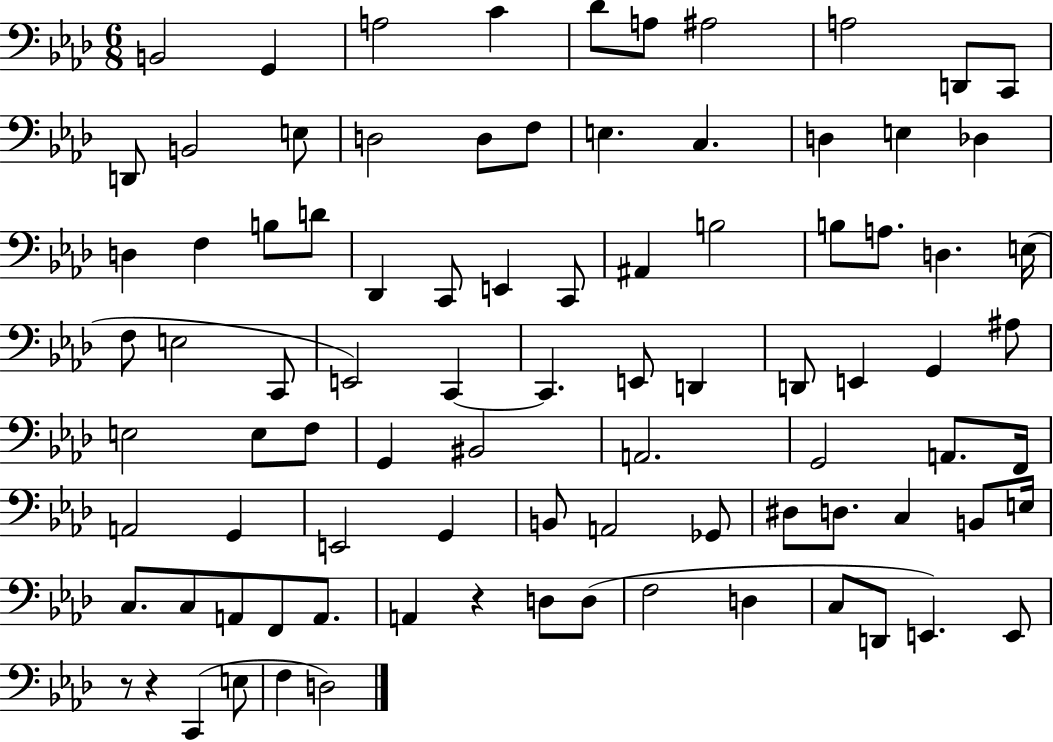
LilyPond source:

{
  \clef bass
  \numericTimeSignature
  \time 6/8
  \key aes \major
  b,2 g,4 | a2 c'4 | des'8 a8 ais2 | a2 d,8 c,8 | \break d,8 b,2 e8 | d2 d8 f8 | e4. c4. | d4 e4 des4 | \break d4 f4 b8 d'8 | des,4 c,8 e,4 c,8 | ais,4 b2 | b8 a8. d4. e16( | \break f8 e2 c,8 | e,2) c,4~ | c,4. e,8 d,4 | d,8 e,4 g,4 ais8 | \break e2 e8 f8 | g,4 bis,2 | a,2. | g,2 a,8. f,16 | \break a,2 g,4 | e,2 g,4 | b,8 a,2 ges,8 | dis8 d8. c4 b,8 e16 | \break c8. c8 a,8 f,8 a,8. | a,4 r4 d8 d8( | f2 d4 | c8 d,8 e,4.) e,8 | \break r8 r4 c,4( e8 | f4 d2) | \bar "|."
}